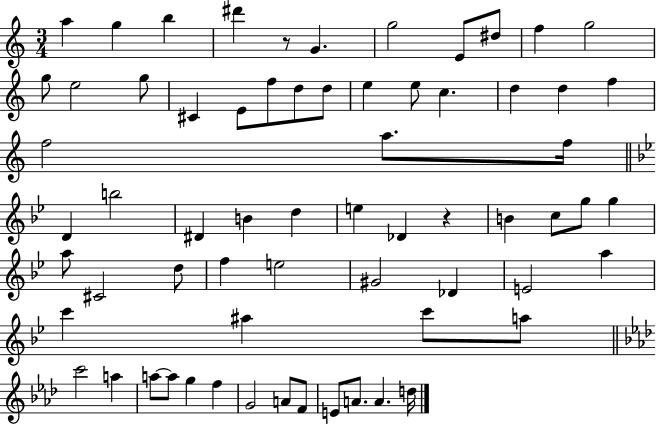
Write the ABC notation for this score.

X:1
T:
M:3/4
L:1/8
K:C
a2 g2 b2 | ^d'2 z G3 | g4 E ^d | f2 g4 |
g e4 g | ^C2 E f d d | e2 e c3 | d2 d2 f2 |
f4 a3/2 f/2 ||
K:Bb
D2 =b4 | ^D2 =B2 =d2 | =e2 _D2 z2 | =B2 c g g2 |
a ^C4 d | f2 =e4 | ^G4 _D2 | =E4 a2 |
c'2 ^a2 c' =a ||
K:Ab
c'4 =a2 | =a- =a g2 f2 | G4 =A F | =E =A3/2 =A3 =d/2 |]